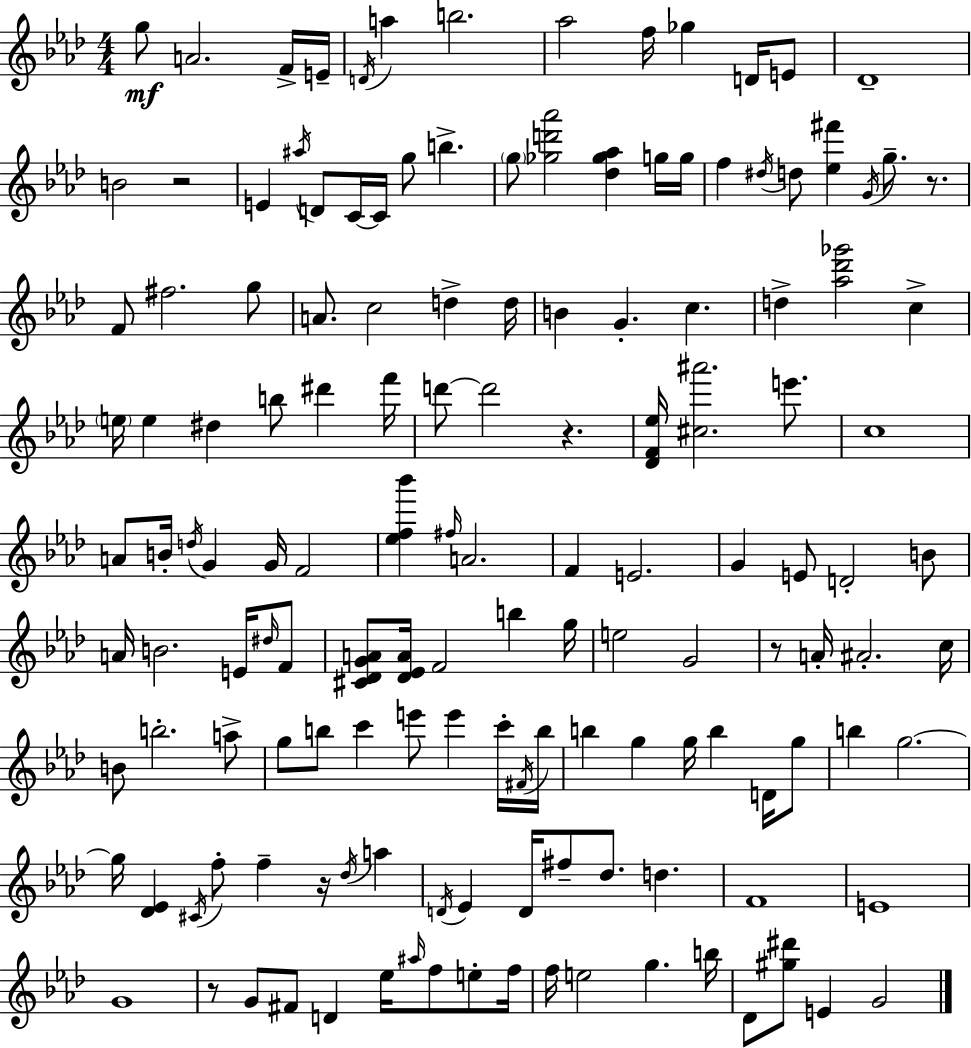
{
  \clef treble
  \numericTimeSignature
  \time 4/4
  \key f \minor
  g''8\mf a'2. f'16-> e'16-- | \acciaccatura { d'16 } a''4 b''2. | aes''2 f''16 ges''4 d'16 e'8 | des'1-- | \break b'2 r2 | e'4 \acciaccatura { ais''16 } d'8 c'16~ c'16 g''8 b''4.-> | \parenthesize g''8 <ges'' d''' aes'''>2 <des'' ges'' aes''>4 g''16 g''16 | f''4 \acciaccatura { dis''16 } d''8 <ees'' fis'''>4 \acciaccatura { g'16 } g''8.-- r8. | \break f'8 fis''2. g''8 | a'8. c''2 d''4-> d''16 | b'4 g'4.-. c''4. | d''4-> <aes'' des''' ges'''>2 c''4-> | \break \parenthesize e''16 e''4 dis''4 b''8 dis'''4 f'''16 | d'''8~ d'''2 r4. | <des' f' ees''>16 <cis'' ais'''>2. e'''8. | c''1 | \break a'8 b'16-. \acciaccatura { d''16 } g'4 g'16 f'2 | <ees'' f'' bes'''>4 \grace { fis''16 } a'2. | f'4 e'2. | g'4 e'8 d'2-. b'8 | \break a'16 b'2. e'16 \grace { dis''16 } f'8 | <cis' des' g' a'>8 <des' ees' a'>16 f'2 b''4 g''16 | e''2 g'2 | r8 a'16-. ais'2.-. c''16 | \break b'8 b''2.-. a''8-> | g''8 b''8 c'''4 e'''8 e'''4 c'''16-. \acciaccatura { fis'16 } b''16 | b''4 g''4 g''16 b''4 d'16 g''8 | b''4 g''2.~ | \break g''16 <des' ees'>4 \acciaccatura { cis'16 } f''8-. f''4-- r16 \acciaccatura { des''16 } a''4 | \acciaccatura { d'16 } ees'4 d'16 fis''8-- des''8. d''4. | f'1 | e'1 | \break g'1 | r8 g'8 fis'8 d'4 ees''16 \grace { ais''16 } f''8 e''8-. f''16 | f''16 e''2 g''4. b''16 | des'8 <gis'' dis'''>8 e'4 g'2 | \break \bar "|."
}